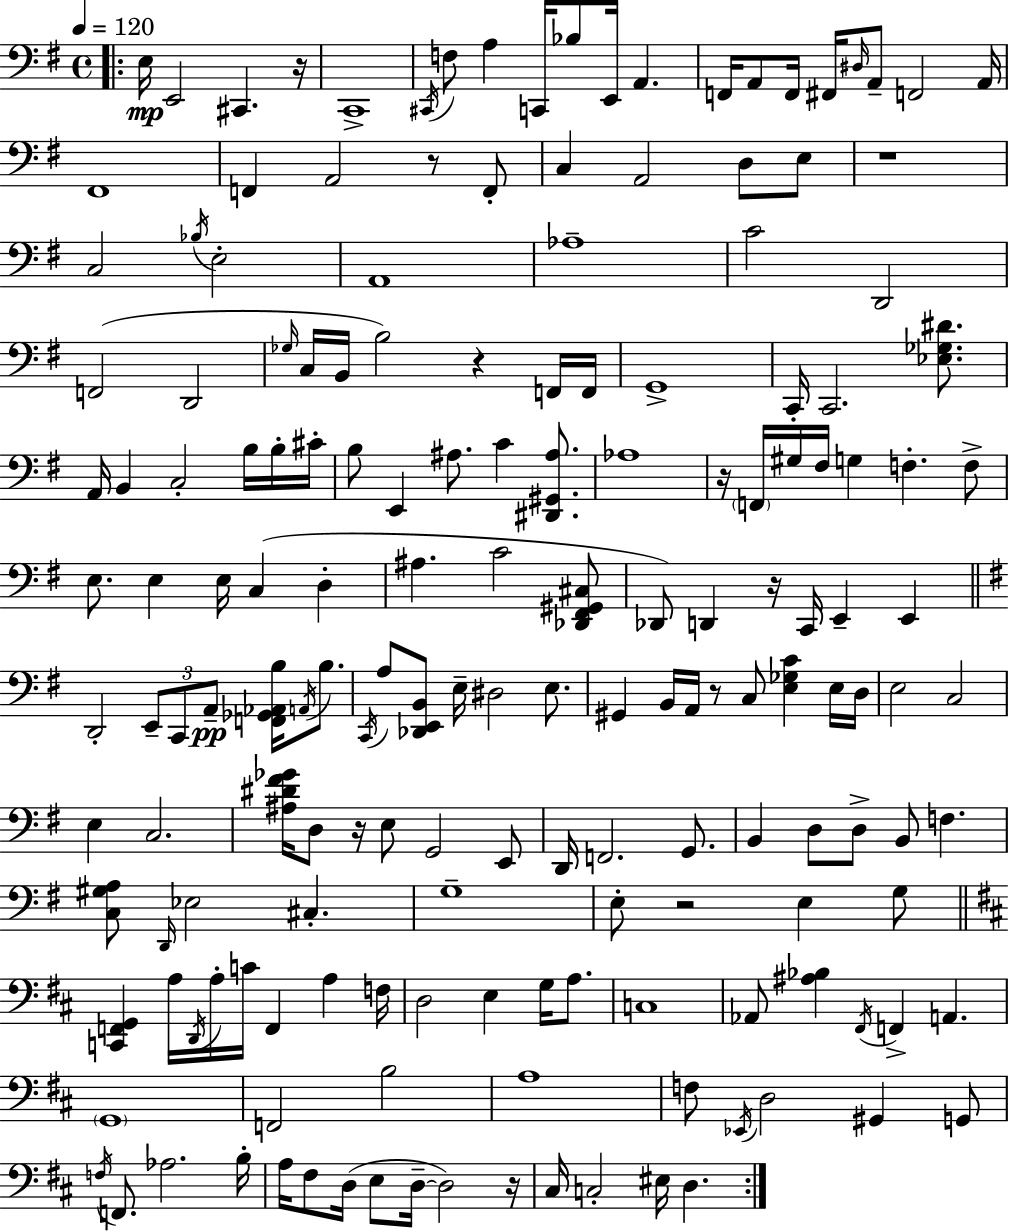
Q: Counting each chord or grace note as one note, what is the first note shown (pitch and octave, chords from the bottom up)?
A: E3